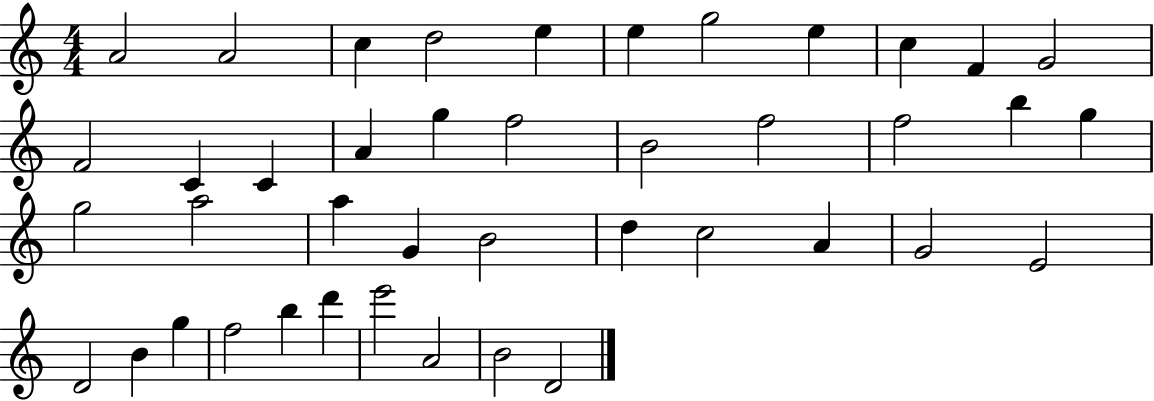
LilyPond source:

{
  \clef treble
  \numericTimeSignature
  \time 4/4
  \key c \major
  a'2 a'2 | c''4 d''2 e''4 | e''4 g''2 e''4 | c''4 f'4 g'2 | \break f'2 c'4 c'4 | a'4 g''4 f''2 | b'2 f''2 | f''2 b''4 g''4 | \break g''2 a''2 | a''4 g'4 b'2 | d''4 c''2 a'4 | g'2 e'2 | \break d'2 b'4 g''4 | f''2 b''4 d'''4 | e'''2 a'2 | b'2 d'2 | \break \bar "|."
}